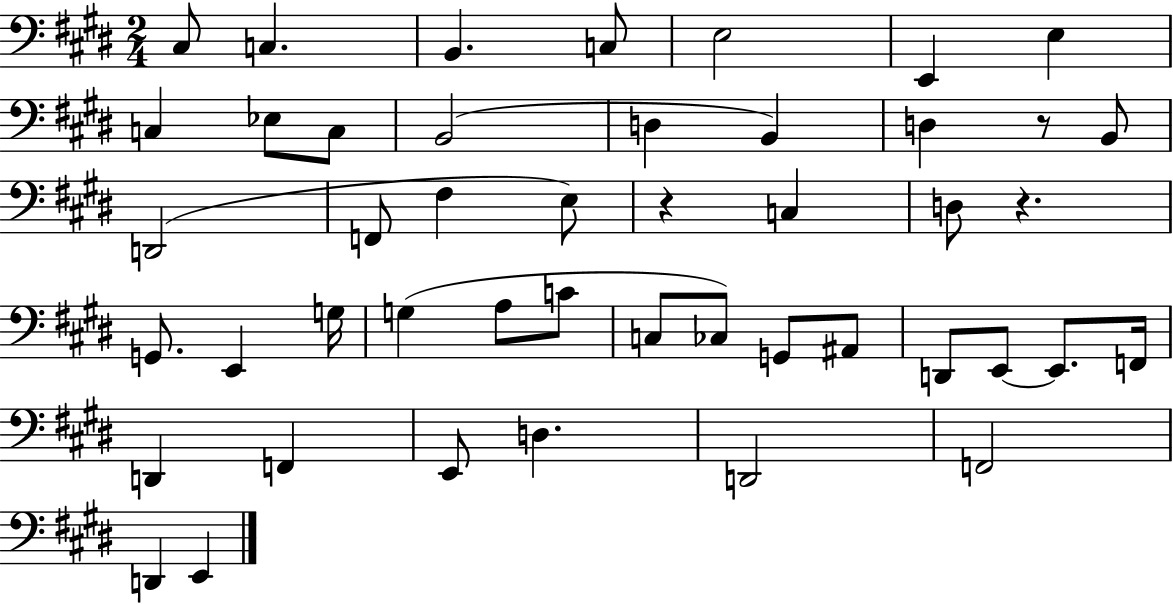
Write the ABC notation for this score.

X:1
T:
M:2/4
L:1/8
K:E clef=bass
C, =C,3 | B,,3 =C, | E,4 | E,,2 E,2 |
=C,2 _E, =C, | (B,,4 | =D,2 B,,2) | =D,2 z B,, |
(=D,,4 | =F,, ^F,2 E,) | z2 =C,2 | =D, z3 |
=G,,3/2 E,,2 =G,/2 | (=G,2 A, =C | =C, _C,) =G,, ^A,, | =D,, E,,- E,,3/2 =F,,/2 |
=D,,2 =F,,2 | E,, =D,3 | =D,,4 | =F,,4 |
=D,,2 E,,2 |]